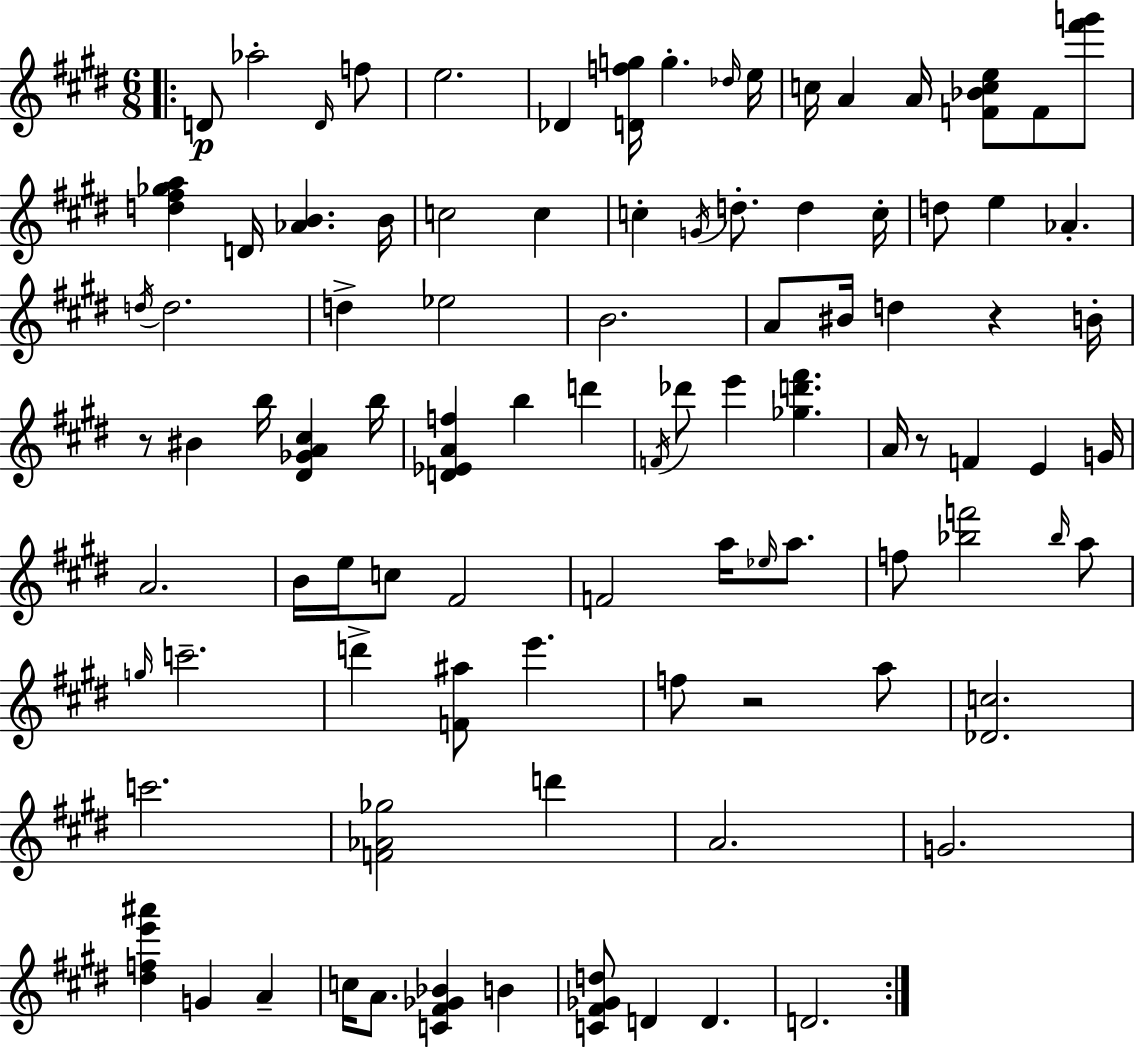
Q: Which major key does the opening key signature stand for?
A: E major